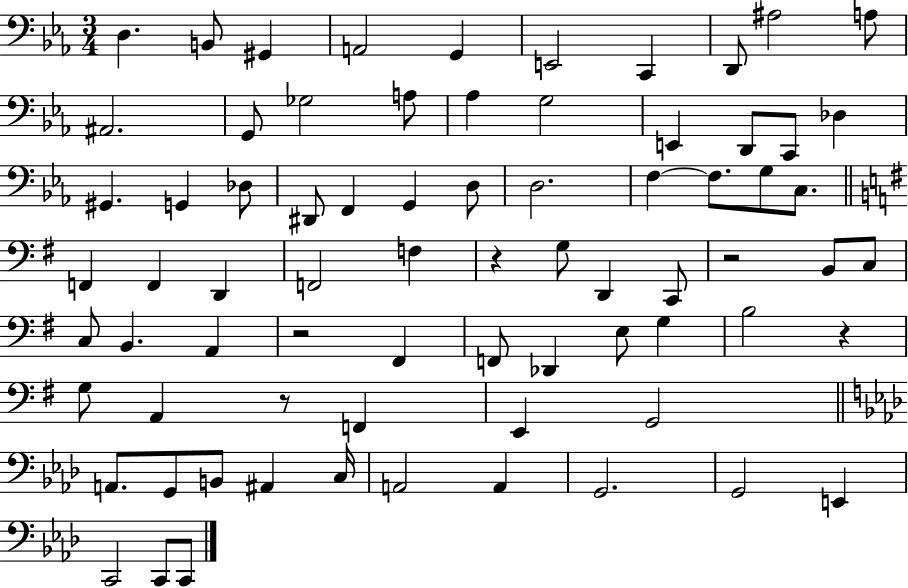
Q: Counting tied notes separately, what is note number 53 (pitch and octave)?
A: A2